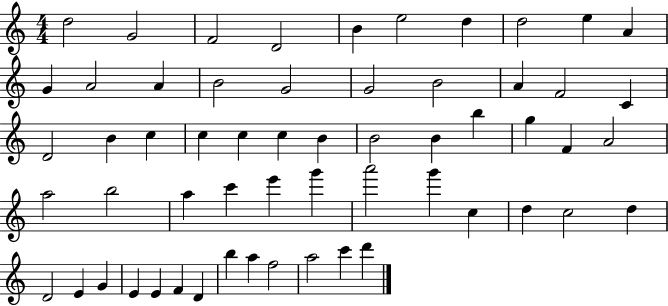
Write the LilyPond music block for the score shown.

{
  \clef treble
  \numericTimeSignature
  \time 4/4
  \key c \major
  d''2 g'2 | f'2 d'2 | b'4 e''2 d''4 | d''2 e''4 a'4 | \break g'4 a'2 a'4 | b'2 g'2 | g'2 b'2 | a'4 f'2 c'4 | \break d'2 b'4 c''4 | c''4 c''4 c''4 b'4 | b'2 b'4 b''4 | g''4 f'4 a'2 | \break a''2 b''2 | a''4 c'''4 e'''4 g'''4 | a'''2 g'''4 c''4 | d''4 c''2 d''4 | \break d'2 e'4 g'4 | e'4 e'4 f'4 d'4 | b''4 a''4 f''2 | a''2 c'''4 d'''4 | \break \bar "|."
}